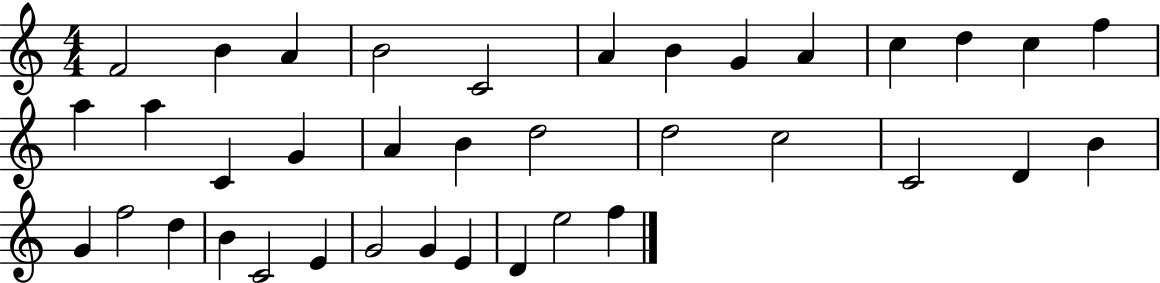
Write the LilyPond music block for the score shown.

{
  \clef treble
  \numericTimeSignature
  \time 4/4
  \key c \major
  f'2 b'4 a'4 | b'2 c'2 | a'4 b'4 g'4 a'4 | c''4 d''4 c''4 f''4 | \break a''4 a''4 c'4 g'4 | a'4 b'4 d''2 | d''2 c''2 | c'2 d'4 b'4 | \break g'4 f''2 d''4 | b'4 c'2 e'4 | g'2 g'4 e'4 | d'4 e''2 f''4 | \break \bar "|."
}